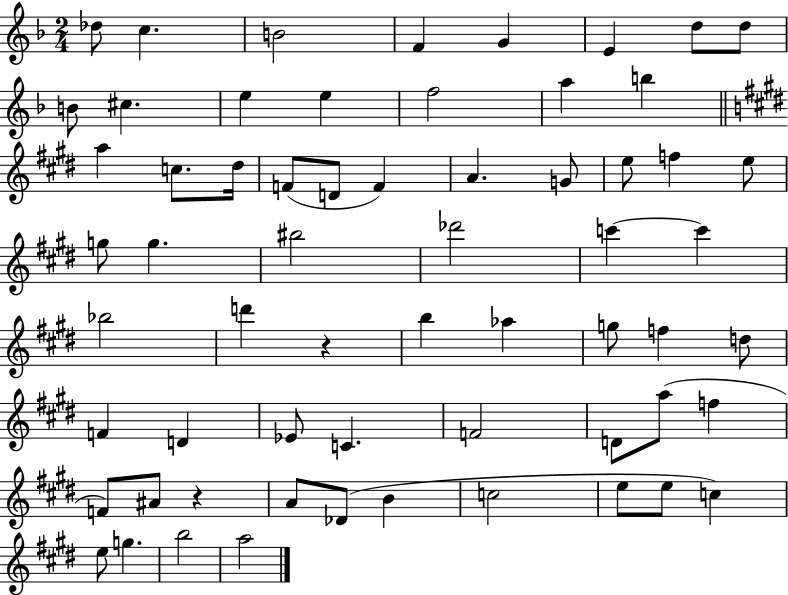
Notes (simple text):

Db5/e C5/q. B4/h F4/q G4/q E4/q D5/e D5/e B4/e C#5/q. E5/q E5/q F5/h A5/q B5/q A5/q C5/e. D#5/s F4/e D4/e F4/q A4/q. G4/e E5/e F5/q E5/e G5/e G5/q. B#5/h Db6/h C6/q C6/q Bb5/h D6/q R/q B5/q Ab5/q G5/e F5/q D5/e F4/q D4/q Eb4/e C4/q. F4/h D4/e A5/e F5/q F4/e A#4/e R/q A4/e Db4/e B4/q C5/h E5/e E5/e C5/q E5/e G5/q. B5/h A5/h